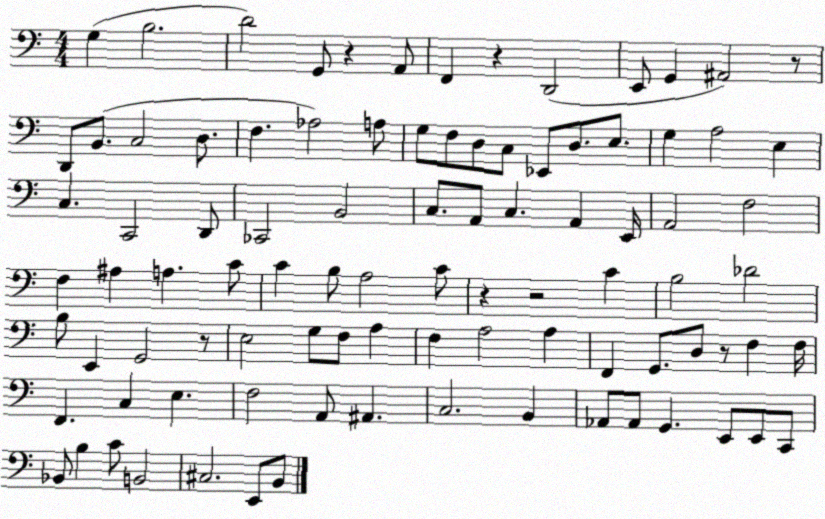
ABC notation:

X:1
T:
M:4/4
L:1/8
K:C clef=bass
(G,2 B,6 | D4) G,, z2 A,, | F,,2 z2 (D,,4 | E,, G,,2 ^A,,4) z |
D,, (B,,3/2 C,4 D,3/2 | F,3 _A,4) =A, | G, F, D, C, _E,, D,3/2 =E,3/2 | G,2 A,4 E,2 |
C,3 C,,4 D,, | _C,,4 B,,4 | C,3/2 A,, C,3 A,,2 E,,/2 | A,,4 F,4 |
F,2 ^A,2 =A,3 C | C2 B, A,4 C | z2 z4 C2 | B,4 _D4 |
B, E,,2 G,,4 z | E,4 G, F, A,2 | F,2 A,4 A,2 | F,,2 G,,3/2 D, z F,2 F,/2 |
F,,3 C,2 E,3 | F,4 A,, ^A,,3 | C,6 B,,2 | _A,, _A,, G,,3 E,, E,, C,, |
_B,, =B,2 C =B,,4 | ^C,6 E,, B,, |]